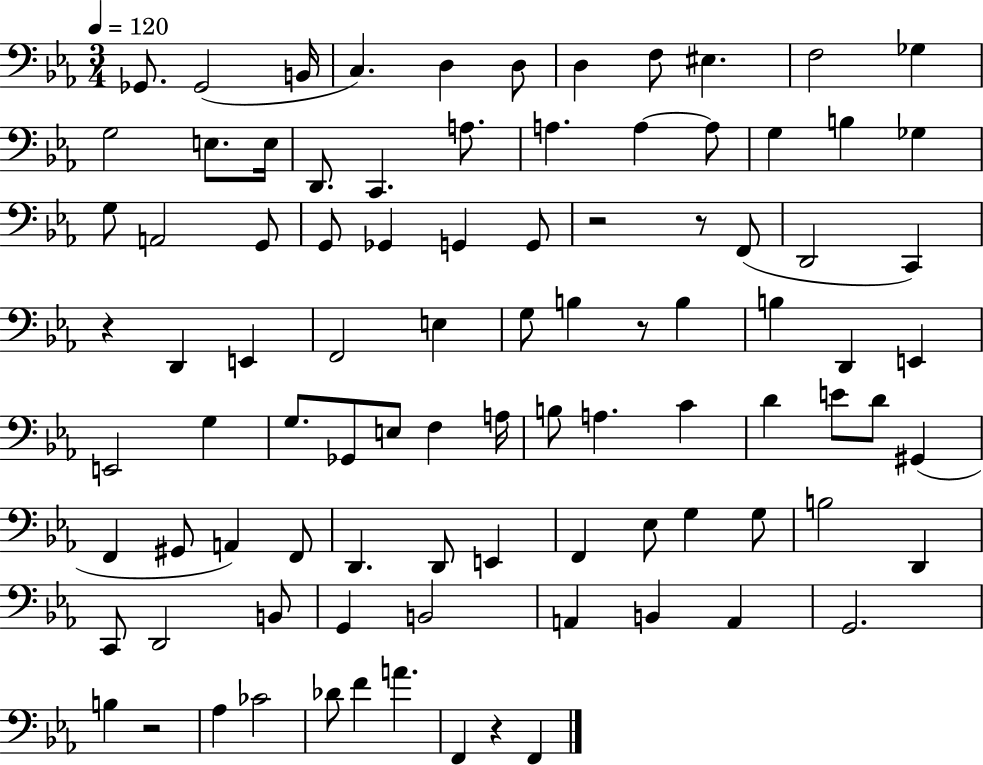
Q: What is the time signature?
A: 3/4